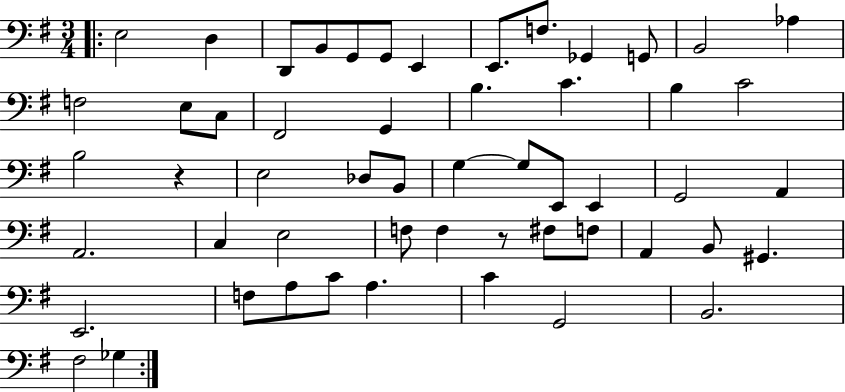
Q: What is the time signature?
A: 3/4